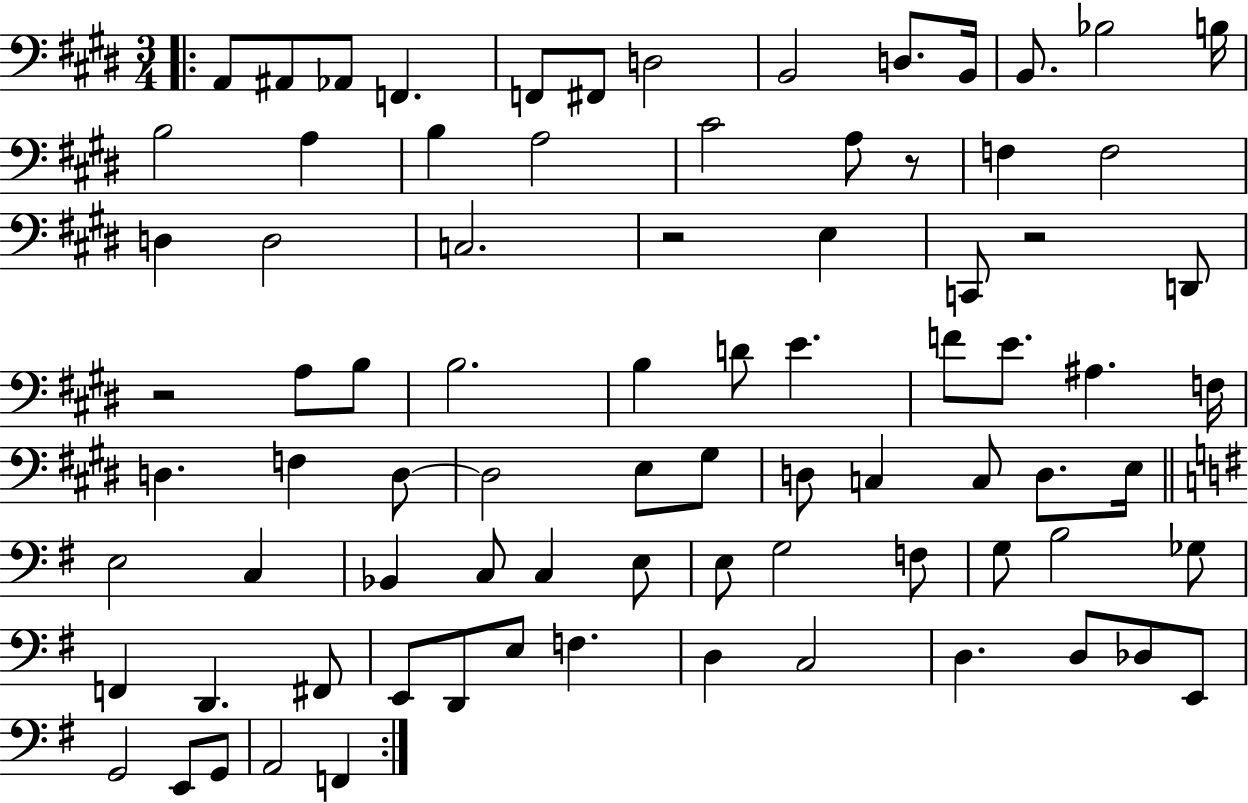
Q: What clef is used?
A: bass